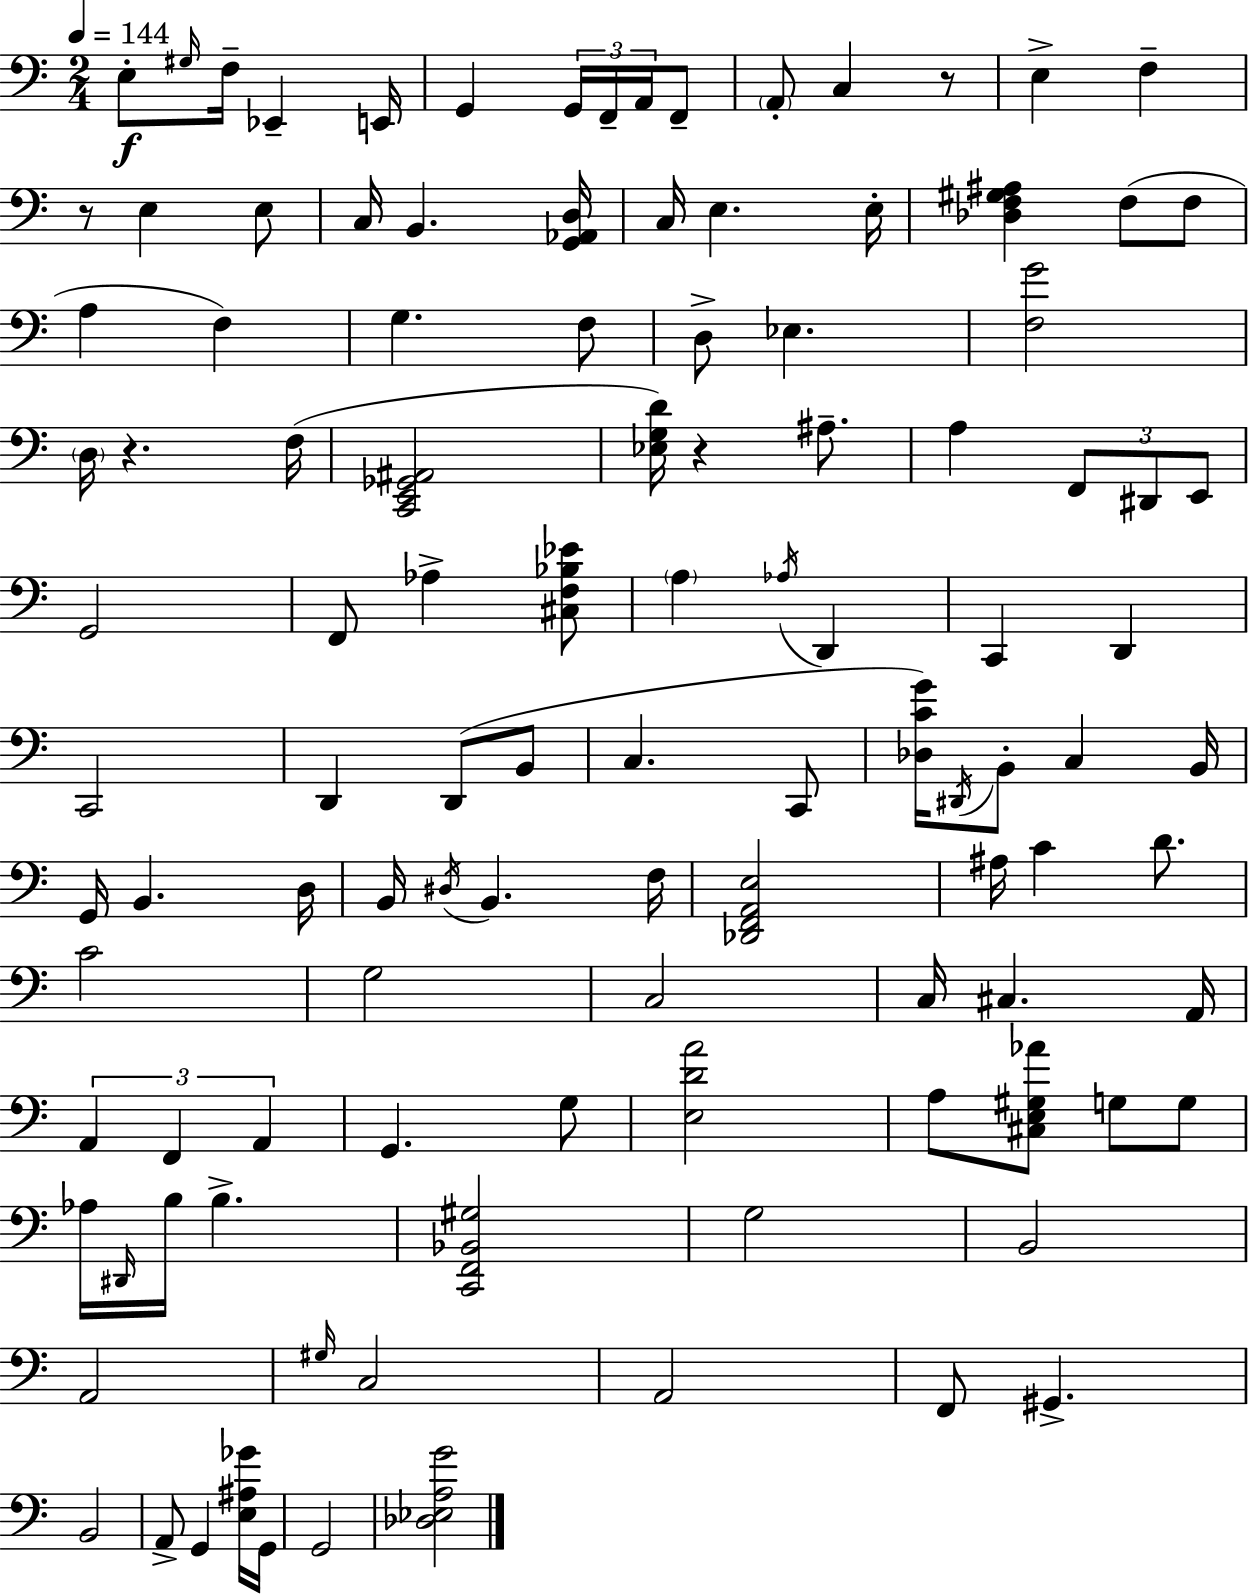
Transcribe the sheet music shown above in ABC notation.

X:1
T:
M:2/4
L:1/8
Q:1/4=144
K:Am clef=bass
!f!.E, {^G,/2} !tenuto!F,/2 !tenuto!_E,,2 =E,,/2 | G,,2 (3G,,/2 !tenuto!F,,/2 A,,/2 !tenuto!F,, | .A,, C,2 z | !accent!E,2 !tenuto!F,2 |
z E,2 E, | C,/2 B,,3 [G,,_A,,D,]/2 | C,/2 E,3 .E,/2 | [_D,F,^G,^A,]2 (F, F, |
A,2 F,2) | G,3 F, | !accent!D, _E,3 | [F,G]4 |
D,/2 z3 (F,/2 | [C,,E,,_G,,^A,,]4 | [_E,G,D]/2) z2 !tenuto!^A,3/2 | A,2 (3F,, ^D,, E,, |
G,,4 | F,, !accent!_A,2 [^C,F,_B,_E] | A,2 {/_A,/2} D,,2 | C,,2 D,,2 |
C,,4 | D,,2 (D,, B,, | C,3 C,, | [_D,CG]/2) {/^D,,/2} .B,, C,2 B,,/2 |
G,,/2 B,,3 D,/2 | B,,/2 {/^D,/2} B,,3 F,/2 | [_D,,F,,A,,E,]4 | ^A,/2 C2 D3/2 |
C4 | G,4 | C,4 | C,/2 ^C,3 A,,/2 |
(3A,,2 F,,2 A,,2 | G,,3 G, | [E,DA]4 | A, [^C,E,^G,_A] =G, =G, |
_A,/2 {^D,,/2} B,/2 !accent!B,3 | [C,,F,,_B,,^G,]4 | G,4 | B,,4 |
A,,4 | {^G,/2} C,4 | A,,4 | F,, !accent!^G,,3 |
B,,4 | !accent!A,, G,,2 [E,^A,_G]/2 =G,,/2 | G,,4 | [_D,_E,A,G]4 |]